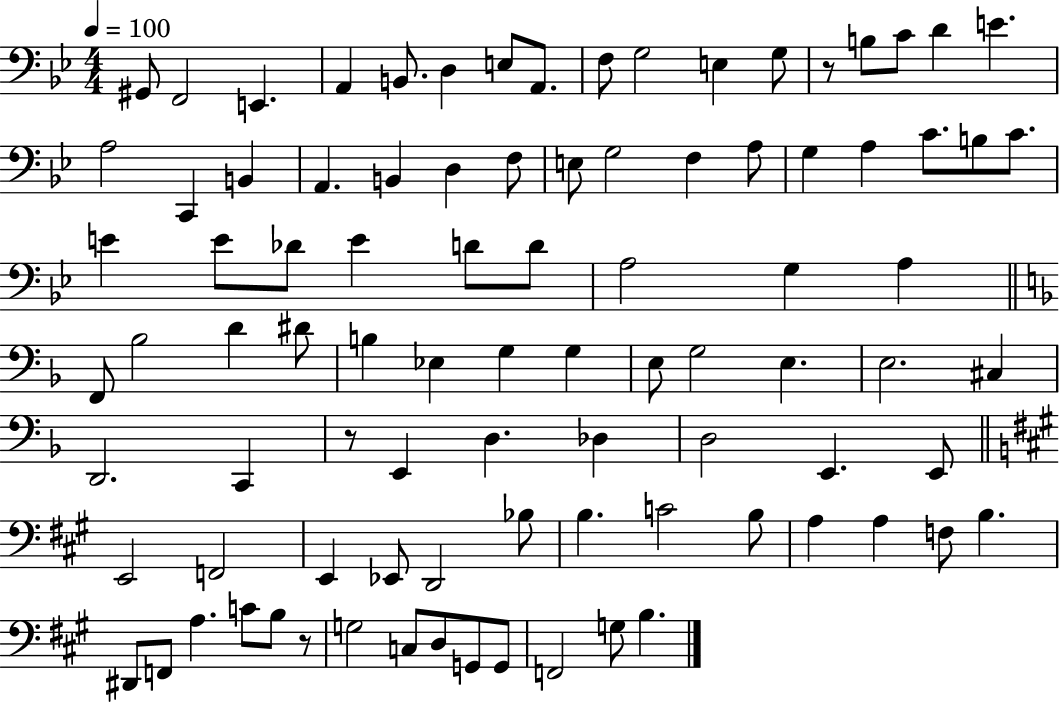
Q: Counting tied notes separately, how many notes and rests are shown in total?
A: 91